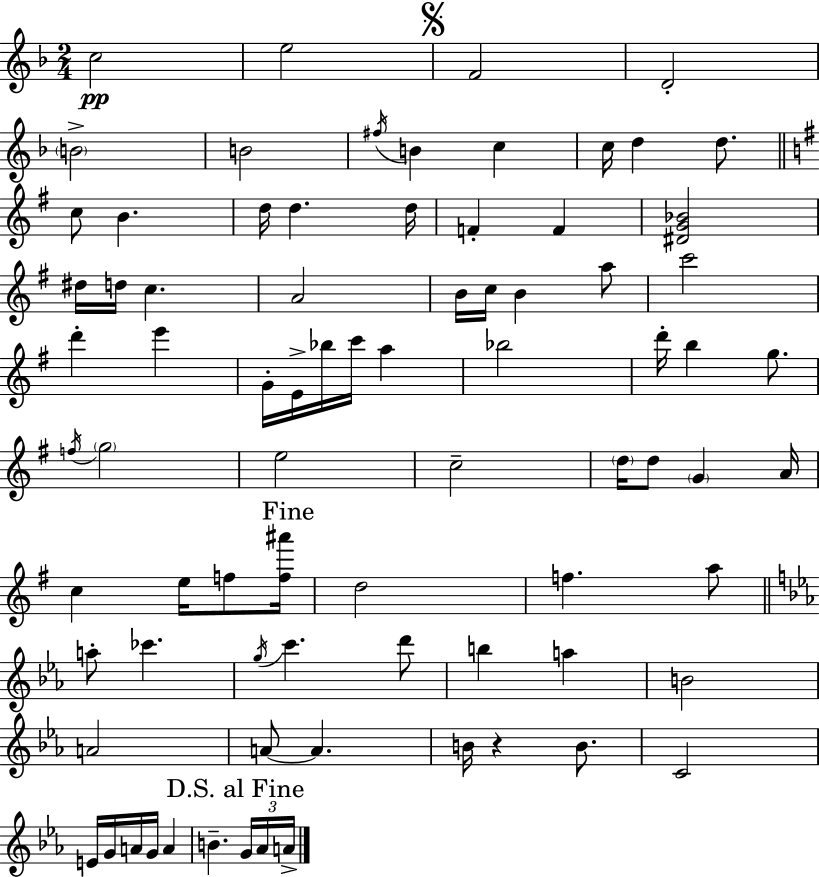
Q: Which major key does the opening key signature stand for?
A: F major